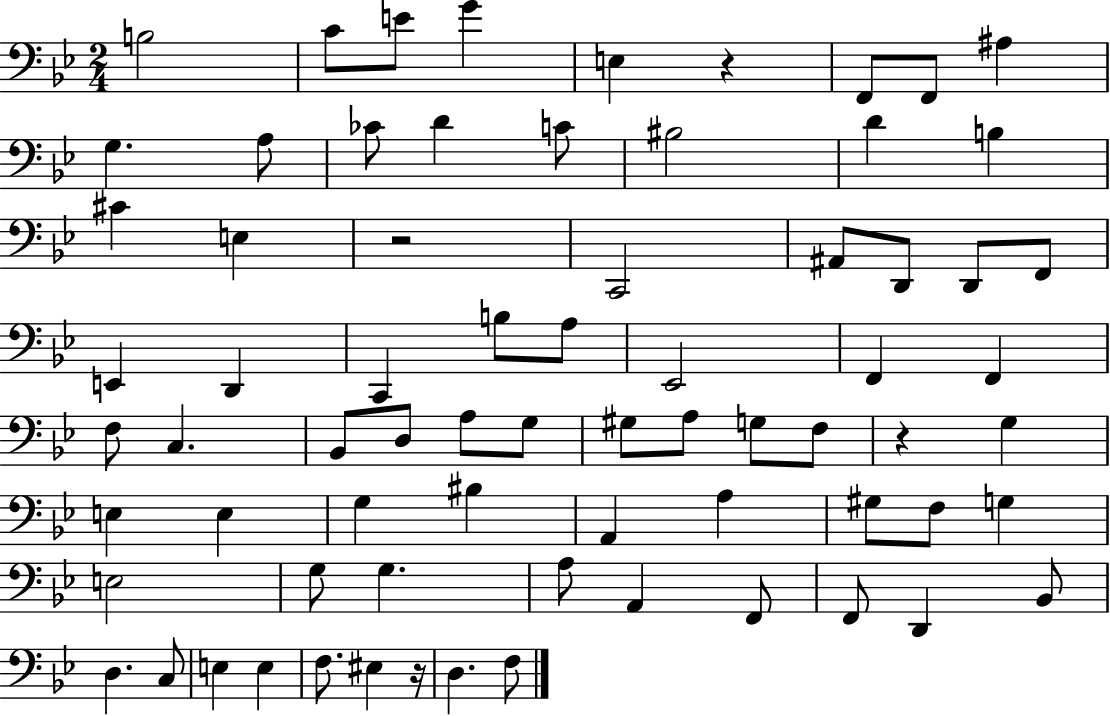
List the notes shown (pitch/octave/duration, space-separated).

B3/h C4/e E4/e G4/q E3/q R/q F2/e F2/e A#3/q G3/q. A3/e Cb4/e D4/q C4/e B#3/h D4/q B3/q C#4/q E3/q R/h C2/h A#2/e D2/e D2/e F2/e E2/q D2/q C2/q B3/e A3/e Eb2/h F2/q F2/q F3/e C3/q. Bb2/e D3/e A3/e G3/e G#3/e A3/e G3/e F3/e R/q G3/q E3/q E3/q G3/q B#3/q A2/q A3/q G#3/e F3/e G3/q E3/h G3/e G3/q. A3/e A2/q F2/e F2/e D2/q Bb2/e D3/q. C3/e E3/q E3/q F3/e. E#3/q R/s D3/q. F3/e